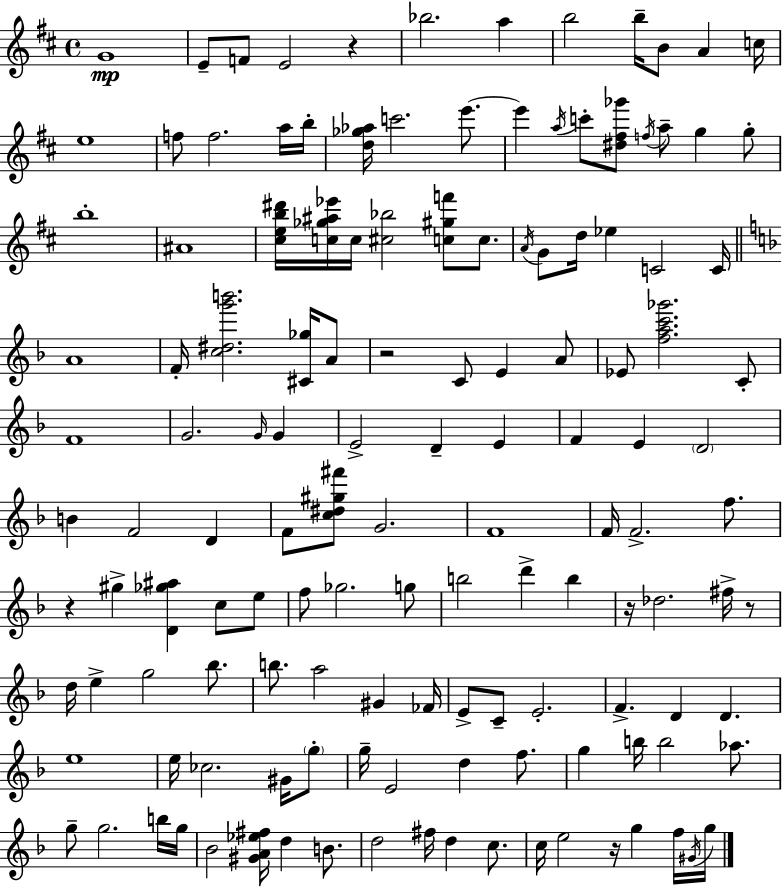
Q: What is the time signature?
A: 4/4